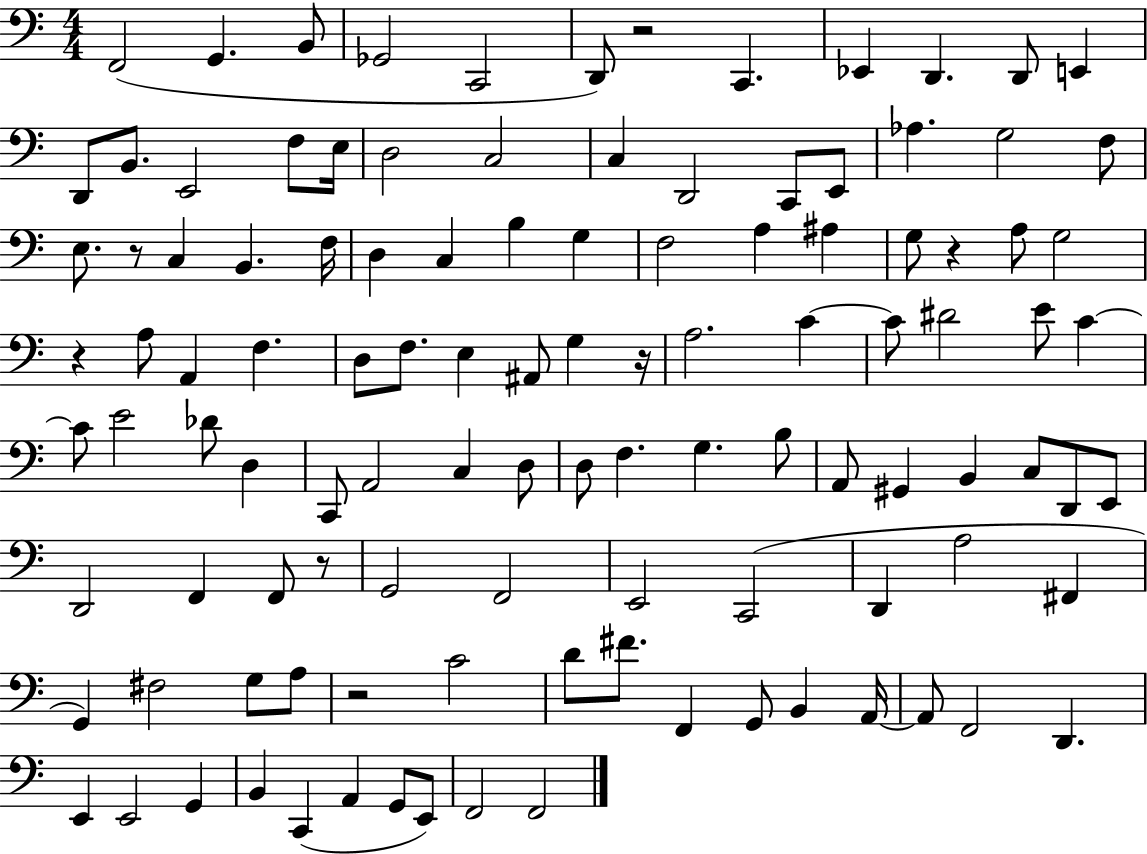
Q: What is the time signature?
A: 4/4